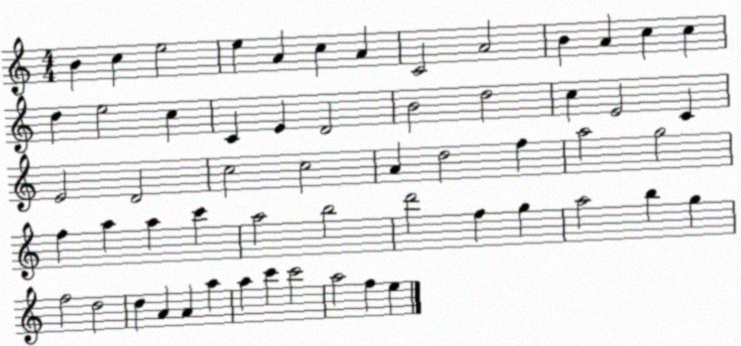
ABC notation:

X:1
T:
M:4/4
L:1/8
K:C
B2 c2 e4 | e2 A2 c2 A2 | C4 A4 | B2 A2 c2 c2 |
d2 e4 c2 | C2 E2 D4 | B4 d4 | c2 E4 C2 |
E4 D4 | c4 c4 | A2 d4 f2 | a4 g4 |
f2 a2 a2 c'2 | a4 b4 | d'4 f2 g2 | a4 b2 g2 |
f4 d4 | d2 A2 A2 a2 | a2 c'2 c'4 | a4 f2 e2 |]